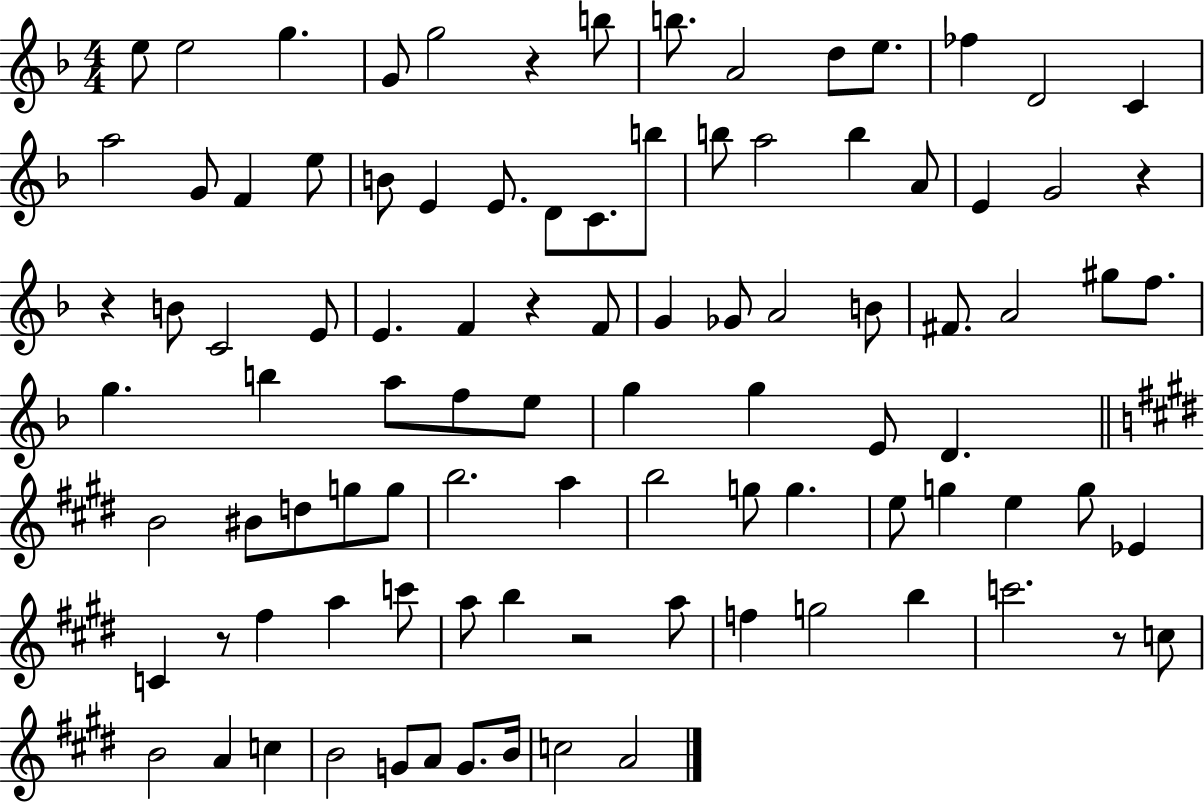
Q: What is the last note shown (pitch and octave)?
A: A4